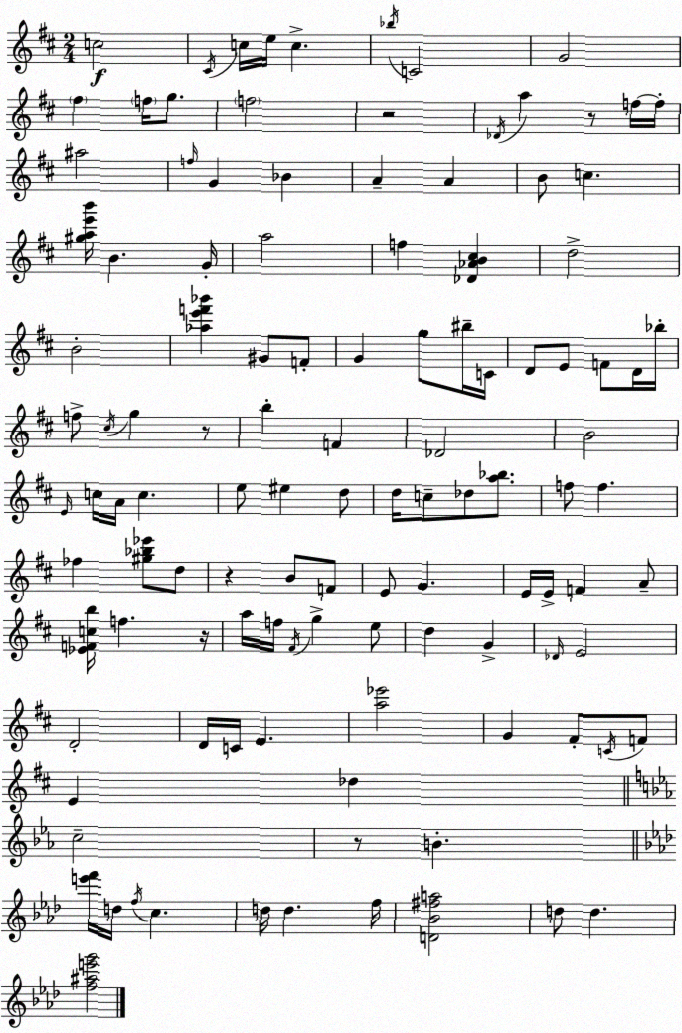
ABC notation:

X:1
T:
M:2/4
L:1/8
K:D
!f!=c4 | {/C/2} =c/2 e/2 !accent!=c3 | {/_b/2} =C4 | G4 |
f2 =f/2 g3/2 | =f4 | z4 | {/_D/2} a2 z =f/2- .=f/2 |
^a4 | {=f/2} G2 _B2 | !tenuto!A2 A2 | B =c3 |
[^gae'b']/2 B3 .=G/2 | a4 | =f2 [_D_ABc]2 | !accent!d4 |
.B4 | [_ae'=f'_b']2 ^G .=F | G2 g !tenuto!^b/2 =C/2 | D E =F D/2 ._b/2 |
!accent!=f {/c/2} g2 z | .b2 =F2 | _D4 | B4 |
{E/2} =c/2 A/2 =c3 | e ^e2 d | d/2 !tenuto!=c _d [a_b]3/2 | =f =f3 |
_f2 [^g_b_e'] d | z2 B =F | E G3 | E/2 !accent!E/2 =F2 !tenuto!A |
[_E=F=cb]/2 =f3 z/2 | a/2 =f/2 {/^F/2} !accent!g2 e | d2 !accent!G2 | {_D/2} E4 |
.D4 | D/2 =C/2 E3 | [a_e']4 | G2 .F {/=C/2} =F |
E2 _d2 ||
K:Eb
!tenuto!c4 | z .=B3 ||
K:Ab
[=e'f']/2 =d/2 {/f/2} c3 | =d/2 =d3 f/2 | [=DB^f=a]4 | =d =d3 |
[f^a=e'g']4 |]